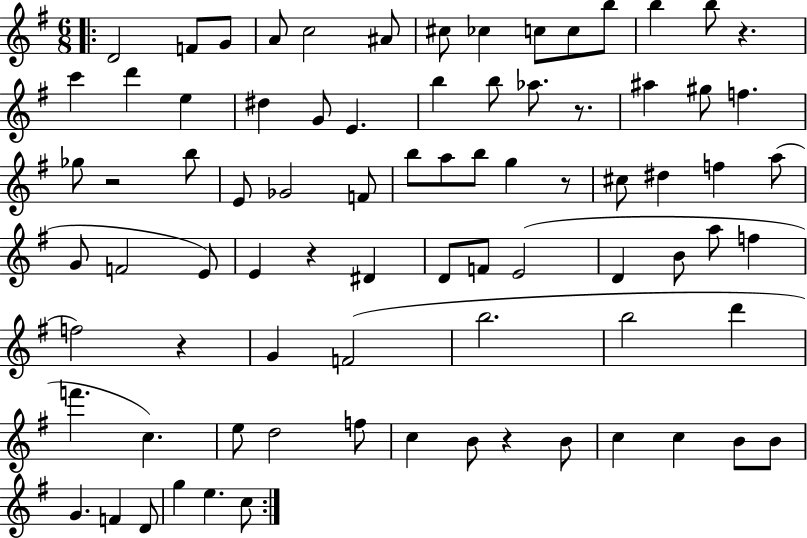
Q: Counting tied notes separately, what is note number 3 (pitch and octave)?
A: G4